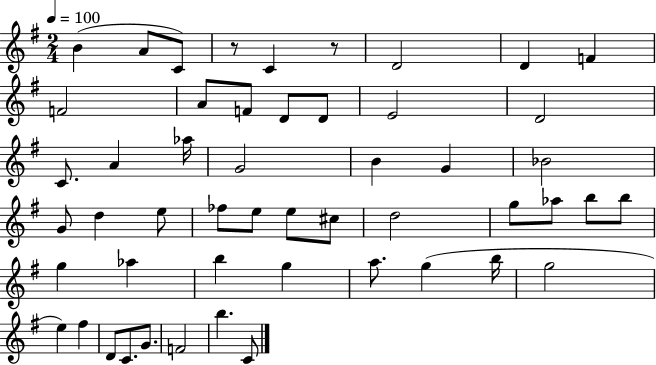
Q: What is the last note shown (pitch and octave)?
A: C4